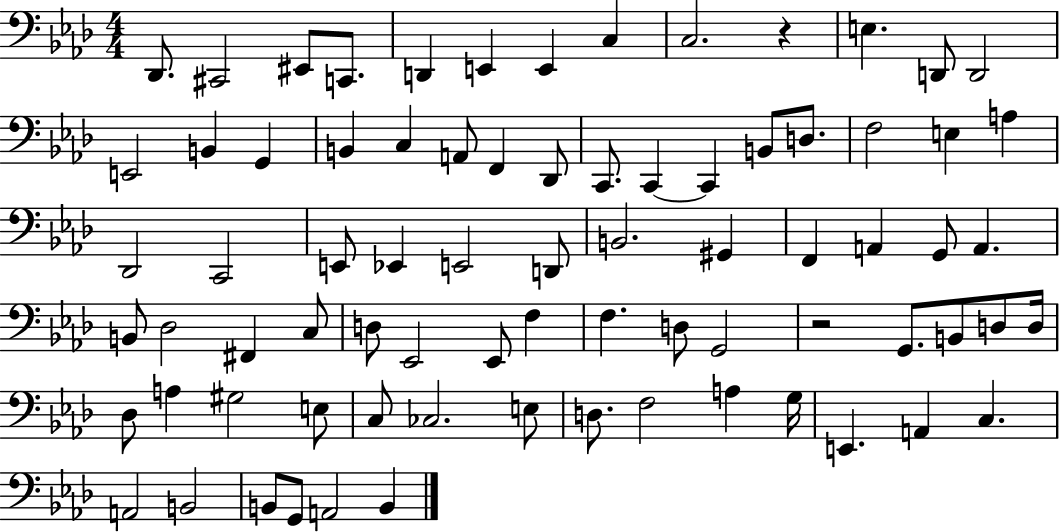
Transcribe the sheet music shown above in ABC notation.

X:1
T:
M:4/4
L:1/8
K:Ab clef=bass
D,,3/2 ^C,,4 ^E,, =C,,3/2 | =D,,2 =E,,2 =E,,2 C,2 | C,6 z2 | =E,3 =D,, =D,,4 |
=E,,4 =B,,2 G,,2 | =B,,2 C,2 =A,, F,,2 D,, | C,,3/2 C,,2- C,,2 =B,, =D,3/2 | F,4 =E,2 =A,2 |
D,,4 C,,4 | =E,, _E,,2 =E,,4 =D,, | =B,,6 ^G,,2 | F,,2 =A,,2 G,, =A,,3 |
=B,, D,4 ^F,,2 C, | =D, E,,4 E,, F,2 | F,3 =D, G,,4 | z4 G,,3/2 =B,, =D, =D,/2 |
D, =A,2 ^G,4 =E, | C, _C,6 =E, | =D,3/2 F,4 =A,2 G,/2 | =E,,3 =A,,2 C,3 |
=A,,4 =B,,4 | =B,, G,, =A,,4 =B,,2 |]